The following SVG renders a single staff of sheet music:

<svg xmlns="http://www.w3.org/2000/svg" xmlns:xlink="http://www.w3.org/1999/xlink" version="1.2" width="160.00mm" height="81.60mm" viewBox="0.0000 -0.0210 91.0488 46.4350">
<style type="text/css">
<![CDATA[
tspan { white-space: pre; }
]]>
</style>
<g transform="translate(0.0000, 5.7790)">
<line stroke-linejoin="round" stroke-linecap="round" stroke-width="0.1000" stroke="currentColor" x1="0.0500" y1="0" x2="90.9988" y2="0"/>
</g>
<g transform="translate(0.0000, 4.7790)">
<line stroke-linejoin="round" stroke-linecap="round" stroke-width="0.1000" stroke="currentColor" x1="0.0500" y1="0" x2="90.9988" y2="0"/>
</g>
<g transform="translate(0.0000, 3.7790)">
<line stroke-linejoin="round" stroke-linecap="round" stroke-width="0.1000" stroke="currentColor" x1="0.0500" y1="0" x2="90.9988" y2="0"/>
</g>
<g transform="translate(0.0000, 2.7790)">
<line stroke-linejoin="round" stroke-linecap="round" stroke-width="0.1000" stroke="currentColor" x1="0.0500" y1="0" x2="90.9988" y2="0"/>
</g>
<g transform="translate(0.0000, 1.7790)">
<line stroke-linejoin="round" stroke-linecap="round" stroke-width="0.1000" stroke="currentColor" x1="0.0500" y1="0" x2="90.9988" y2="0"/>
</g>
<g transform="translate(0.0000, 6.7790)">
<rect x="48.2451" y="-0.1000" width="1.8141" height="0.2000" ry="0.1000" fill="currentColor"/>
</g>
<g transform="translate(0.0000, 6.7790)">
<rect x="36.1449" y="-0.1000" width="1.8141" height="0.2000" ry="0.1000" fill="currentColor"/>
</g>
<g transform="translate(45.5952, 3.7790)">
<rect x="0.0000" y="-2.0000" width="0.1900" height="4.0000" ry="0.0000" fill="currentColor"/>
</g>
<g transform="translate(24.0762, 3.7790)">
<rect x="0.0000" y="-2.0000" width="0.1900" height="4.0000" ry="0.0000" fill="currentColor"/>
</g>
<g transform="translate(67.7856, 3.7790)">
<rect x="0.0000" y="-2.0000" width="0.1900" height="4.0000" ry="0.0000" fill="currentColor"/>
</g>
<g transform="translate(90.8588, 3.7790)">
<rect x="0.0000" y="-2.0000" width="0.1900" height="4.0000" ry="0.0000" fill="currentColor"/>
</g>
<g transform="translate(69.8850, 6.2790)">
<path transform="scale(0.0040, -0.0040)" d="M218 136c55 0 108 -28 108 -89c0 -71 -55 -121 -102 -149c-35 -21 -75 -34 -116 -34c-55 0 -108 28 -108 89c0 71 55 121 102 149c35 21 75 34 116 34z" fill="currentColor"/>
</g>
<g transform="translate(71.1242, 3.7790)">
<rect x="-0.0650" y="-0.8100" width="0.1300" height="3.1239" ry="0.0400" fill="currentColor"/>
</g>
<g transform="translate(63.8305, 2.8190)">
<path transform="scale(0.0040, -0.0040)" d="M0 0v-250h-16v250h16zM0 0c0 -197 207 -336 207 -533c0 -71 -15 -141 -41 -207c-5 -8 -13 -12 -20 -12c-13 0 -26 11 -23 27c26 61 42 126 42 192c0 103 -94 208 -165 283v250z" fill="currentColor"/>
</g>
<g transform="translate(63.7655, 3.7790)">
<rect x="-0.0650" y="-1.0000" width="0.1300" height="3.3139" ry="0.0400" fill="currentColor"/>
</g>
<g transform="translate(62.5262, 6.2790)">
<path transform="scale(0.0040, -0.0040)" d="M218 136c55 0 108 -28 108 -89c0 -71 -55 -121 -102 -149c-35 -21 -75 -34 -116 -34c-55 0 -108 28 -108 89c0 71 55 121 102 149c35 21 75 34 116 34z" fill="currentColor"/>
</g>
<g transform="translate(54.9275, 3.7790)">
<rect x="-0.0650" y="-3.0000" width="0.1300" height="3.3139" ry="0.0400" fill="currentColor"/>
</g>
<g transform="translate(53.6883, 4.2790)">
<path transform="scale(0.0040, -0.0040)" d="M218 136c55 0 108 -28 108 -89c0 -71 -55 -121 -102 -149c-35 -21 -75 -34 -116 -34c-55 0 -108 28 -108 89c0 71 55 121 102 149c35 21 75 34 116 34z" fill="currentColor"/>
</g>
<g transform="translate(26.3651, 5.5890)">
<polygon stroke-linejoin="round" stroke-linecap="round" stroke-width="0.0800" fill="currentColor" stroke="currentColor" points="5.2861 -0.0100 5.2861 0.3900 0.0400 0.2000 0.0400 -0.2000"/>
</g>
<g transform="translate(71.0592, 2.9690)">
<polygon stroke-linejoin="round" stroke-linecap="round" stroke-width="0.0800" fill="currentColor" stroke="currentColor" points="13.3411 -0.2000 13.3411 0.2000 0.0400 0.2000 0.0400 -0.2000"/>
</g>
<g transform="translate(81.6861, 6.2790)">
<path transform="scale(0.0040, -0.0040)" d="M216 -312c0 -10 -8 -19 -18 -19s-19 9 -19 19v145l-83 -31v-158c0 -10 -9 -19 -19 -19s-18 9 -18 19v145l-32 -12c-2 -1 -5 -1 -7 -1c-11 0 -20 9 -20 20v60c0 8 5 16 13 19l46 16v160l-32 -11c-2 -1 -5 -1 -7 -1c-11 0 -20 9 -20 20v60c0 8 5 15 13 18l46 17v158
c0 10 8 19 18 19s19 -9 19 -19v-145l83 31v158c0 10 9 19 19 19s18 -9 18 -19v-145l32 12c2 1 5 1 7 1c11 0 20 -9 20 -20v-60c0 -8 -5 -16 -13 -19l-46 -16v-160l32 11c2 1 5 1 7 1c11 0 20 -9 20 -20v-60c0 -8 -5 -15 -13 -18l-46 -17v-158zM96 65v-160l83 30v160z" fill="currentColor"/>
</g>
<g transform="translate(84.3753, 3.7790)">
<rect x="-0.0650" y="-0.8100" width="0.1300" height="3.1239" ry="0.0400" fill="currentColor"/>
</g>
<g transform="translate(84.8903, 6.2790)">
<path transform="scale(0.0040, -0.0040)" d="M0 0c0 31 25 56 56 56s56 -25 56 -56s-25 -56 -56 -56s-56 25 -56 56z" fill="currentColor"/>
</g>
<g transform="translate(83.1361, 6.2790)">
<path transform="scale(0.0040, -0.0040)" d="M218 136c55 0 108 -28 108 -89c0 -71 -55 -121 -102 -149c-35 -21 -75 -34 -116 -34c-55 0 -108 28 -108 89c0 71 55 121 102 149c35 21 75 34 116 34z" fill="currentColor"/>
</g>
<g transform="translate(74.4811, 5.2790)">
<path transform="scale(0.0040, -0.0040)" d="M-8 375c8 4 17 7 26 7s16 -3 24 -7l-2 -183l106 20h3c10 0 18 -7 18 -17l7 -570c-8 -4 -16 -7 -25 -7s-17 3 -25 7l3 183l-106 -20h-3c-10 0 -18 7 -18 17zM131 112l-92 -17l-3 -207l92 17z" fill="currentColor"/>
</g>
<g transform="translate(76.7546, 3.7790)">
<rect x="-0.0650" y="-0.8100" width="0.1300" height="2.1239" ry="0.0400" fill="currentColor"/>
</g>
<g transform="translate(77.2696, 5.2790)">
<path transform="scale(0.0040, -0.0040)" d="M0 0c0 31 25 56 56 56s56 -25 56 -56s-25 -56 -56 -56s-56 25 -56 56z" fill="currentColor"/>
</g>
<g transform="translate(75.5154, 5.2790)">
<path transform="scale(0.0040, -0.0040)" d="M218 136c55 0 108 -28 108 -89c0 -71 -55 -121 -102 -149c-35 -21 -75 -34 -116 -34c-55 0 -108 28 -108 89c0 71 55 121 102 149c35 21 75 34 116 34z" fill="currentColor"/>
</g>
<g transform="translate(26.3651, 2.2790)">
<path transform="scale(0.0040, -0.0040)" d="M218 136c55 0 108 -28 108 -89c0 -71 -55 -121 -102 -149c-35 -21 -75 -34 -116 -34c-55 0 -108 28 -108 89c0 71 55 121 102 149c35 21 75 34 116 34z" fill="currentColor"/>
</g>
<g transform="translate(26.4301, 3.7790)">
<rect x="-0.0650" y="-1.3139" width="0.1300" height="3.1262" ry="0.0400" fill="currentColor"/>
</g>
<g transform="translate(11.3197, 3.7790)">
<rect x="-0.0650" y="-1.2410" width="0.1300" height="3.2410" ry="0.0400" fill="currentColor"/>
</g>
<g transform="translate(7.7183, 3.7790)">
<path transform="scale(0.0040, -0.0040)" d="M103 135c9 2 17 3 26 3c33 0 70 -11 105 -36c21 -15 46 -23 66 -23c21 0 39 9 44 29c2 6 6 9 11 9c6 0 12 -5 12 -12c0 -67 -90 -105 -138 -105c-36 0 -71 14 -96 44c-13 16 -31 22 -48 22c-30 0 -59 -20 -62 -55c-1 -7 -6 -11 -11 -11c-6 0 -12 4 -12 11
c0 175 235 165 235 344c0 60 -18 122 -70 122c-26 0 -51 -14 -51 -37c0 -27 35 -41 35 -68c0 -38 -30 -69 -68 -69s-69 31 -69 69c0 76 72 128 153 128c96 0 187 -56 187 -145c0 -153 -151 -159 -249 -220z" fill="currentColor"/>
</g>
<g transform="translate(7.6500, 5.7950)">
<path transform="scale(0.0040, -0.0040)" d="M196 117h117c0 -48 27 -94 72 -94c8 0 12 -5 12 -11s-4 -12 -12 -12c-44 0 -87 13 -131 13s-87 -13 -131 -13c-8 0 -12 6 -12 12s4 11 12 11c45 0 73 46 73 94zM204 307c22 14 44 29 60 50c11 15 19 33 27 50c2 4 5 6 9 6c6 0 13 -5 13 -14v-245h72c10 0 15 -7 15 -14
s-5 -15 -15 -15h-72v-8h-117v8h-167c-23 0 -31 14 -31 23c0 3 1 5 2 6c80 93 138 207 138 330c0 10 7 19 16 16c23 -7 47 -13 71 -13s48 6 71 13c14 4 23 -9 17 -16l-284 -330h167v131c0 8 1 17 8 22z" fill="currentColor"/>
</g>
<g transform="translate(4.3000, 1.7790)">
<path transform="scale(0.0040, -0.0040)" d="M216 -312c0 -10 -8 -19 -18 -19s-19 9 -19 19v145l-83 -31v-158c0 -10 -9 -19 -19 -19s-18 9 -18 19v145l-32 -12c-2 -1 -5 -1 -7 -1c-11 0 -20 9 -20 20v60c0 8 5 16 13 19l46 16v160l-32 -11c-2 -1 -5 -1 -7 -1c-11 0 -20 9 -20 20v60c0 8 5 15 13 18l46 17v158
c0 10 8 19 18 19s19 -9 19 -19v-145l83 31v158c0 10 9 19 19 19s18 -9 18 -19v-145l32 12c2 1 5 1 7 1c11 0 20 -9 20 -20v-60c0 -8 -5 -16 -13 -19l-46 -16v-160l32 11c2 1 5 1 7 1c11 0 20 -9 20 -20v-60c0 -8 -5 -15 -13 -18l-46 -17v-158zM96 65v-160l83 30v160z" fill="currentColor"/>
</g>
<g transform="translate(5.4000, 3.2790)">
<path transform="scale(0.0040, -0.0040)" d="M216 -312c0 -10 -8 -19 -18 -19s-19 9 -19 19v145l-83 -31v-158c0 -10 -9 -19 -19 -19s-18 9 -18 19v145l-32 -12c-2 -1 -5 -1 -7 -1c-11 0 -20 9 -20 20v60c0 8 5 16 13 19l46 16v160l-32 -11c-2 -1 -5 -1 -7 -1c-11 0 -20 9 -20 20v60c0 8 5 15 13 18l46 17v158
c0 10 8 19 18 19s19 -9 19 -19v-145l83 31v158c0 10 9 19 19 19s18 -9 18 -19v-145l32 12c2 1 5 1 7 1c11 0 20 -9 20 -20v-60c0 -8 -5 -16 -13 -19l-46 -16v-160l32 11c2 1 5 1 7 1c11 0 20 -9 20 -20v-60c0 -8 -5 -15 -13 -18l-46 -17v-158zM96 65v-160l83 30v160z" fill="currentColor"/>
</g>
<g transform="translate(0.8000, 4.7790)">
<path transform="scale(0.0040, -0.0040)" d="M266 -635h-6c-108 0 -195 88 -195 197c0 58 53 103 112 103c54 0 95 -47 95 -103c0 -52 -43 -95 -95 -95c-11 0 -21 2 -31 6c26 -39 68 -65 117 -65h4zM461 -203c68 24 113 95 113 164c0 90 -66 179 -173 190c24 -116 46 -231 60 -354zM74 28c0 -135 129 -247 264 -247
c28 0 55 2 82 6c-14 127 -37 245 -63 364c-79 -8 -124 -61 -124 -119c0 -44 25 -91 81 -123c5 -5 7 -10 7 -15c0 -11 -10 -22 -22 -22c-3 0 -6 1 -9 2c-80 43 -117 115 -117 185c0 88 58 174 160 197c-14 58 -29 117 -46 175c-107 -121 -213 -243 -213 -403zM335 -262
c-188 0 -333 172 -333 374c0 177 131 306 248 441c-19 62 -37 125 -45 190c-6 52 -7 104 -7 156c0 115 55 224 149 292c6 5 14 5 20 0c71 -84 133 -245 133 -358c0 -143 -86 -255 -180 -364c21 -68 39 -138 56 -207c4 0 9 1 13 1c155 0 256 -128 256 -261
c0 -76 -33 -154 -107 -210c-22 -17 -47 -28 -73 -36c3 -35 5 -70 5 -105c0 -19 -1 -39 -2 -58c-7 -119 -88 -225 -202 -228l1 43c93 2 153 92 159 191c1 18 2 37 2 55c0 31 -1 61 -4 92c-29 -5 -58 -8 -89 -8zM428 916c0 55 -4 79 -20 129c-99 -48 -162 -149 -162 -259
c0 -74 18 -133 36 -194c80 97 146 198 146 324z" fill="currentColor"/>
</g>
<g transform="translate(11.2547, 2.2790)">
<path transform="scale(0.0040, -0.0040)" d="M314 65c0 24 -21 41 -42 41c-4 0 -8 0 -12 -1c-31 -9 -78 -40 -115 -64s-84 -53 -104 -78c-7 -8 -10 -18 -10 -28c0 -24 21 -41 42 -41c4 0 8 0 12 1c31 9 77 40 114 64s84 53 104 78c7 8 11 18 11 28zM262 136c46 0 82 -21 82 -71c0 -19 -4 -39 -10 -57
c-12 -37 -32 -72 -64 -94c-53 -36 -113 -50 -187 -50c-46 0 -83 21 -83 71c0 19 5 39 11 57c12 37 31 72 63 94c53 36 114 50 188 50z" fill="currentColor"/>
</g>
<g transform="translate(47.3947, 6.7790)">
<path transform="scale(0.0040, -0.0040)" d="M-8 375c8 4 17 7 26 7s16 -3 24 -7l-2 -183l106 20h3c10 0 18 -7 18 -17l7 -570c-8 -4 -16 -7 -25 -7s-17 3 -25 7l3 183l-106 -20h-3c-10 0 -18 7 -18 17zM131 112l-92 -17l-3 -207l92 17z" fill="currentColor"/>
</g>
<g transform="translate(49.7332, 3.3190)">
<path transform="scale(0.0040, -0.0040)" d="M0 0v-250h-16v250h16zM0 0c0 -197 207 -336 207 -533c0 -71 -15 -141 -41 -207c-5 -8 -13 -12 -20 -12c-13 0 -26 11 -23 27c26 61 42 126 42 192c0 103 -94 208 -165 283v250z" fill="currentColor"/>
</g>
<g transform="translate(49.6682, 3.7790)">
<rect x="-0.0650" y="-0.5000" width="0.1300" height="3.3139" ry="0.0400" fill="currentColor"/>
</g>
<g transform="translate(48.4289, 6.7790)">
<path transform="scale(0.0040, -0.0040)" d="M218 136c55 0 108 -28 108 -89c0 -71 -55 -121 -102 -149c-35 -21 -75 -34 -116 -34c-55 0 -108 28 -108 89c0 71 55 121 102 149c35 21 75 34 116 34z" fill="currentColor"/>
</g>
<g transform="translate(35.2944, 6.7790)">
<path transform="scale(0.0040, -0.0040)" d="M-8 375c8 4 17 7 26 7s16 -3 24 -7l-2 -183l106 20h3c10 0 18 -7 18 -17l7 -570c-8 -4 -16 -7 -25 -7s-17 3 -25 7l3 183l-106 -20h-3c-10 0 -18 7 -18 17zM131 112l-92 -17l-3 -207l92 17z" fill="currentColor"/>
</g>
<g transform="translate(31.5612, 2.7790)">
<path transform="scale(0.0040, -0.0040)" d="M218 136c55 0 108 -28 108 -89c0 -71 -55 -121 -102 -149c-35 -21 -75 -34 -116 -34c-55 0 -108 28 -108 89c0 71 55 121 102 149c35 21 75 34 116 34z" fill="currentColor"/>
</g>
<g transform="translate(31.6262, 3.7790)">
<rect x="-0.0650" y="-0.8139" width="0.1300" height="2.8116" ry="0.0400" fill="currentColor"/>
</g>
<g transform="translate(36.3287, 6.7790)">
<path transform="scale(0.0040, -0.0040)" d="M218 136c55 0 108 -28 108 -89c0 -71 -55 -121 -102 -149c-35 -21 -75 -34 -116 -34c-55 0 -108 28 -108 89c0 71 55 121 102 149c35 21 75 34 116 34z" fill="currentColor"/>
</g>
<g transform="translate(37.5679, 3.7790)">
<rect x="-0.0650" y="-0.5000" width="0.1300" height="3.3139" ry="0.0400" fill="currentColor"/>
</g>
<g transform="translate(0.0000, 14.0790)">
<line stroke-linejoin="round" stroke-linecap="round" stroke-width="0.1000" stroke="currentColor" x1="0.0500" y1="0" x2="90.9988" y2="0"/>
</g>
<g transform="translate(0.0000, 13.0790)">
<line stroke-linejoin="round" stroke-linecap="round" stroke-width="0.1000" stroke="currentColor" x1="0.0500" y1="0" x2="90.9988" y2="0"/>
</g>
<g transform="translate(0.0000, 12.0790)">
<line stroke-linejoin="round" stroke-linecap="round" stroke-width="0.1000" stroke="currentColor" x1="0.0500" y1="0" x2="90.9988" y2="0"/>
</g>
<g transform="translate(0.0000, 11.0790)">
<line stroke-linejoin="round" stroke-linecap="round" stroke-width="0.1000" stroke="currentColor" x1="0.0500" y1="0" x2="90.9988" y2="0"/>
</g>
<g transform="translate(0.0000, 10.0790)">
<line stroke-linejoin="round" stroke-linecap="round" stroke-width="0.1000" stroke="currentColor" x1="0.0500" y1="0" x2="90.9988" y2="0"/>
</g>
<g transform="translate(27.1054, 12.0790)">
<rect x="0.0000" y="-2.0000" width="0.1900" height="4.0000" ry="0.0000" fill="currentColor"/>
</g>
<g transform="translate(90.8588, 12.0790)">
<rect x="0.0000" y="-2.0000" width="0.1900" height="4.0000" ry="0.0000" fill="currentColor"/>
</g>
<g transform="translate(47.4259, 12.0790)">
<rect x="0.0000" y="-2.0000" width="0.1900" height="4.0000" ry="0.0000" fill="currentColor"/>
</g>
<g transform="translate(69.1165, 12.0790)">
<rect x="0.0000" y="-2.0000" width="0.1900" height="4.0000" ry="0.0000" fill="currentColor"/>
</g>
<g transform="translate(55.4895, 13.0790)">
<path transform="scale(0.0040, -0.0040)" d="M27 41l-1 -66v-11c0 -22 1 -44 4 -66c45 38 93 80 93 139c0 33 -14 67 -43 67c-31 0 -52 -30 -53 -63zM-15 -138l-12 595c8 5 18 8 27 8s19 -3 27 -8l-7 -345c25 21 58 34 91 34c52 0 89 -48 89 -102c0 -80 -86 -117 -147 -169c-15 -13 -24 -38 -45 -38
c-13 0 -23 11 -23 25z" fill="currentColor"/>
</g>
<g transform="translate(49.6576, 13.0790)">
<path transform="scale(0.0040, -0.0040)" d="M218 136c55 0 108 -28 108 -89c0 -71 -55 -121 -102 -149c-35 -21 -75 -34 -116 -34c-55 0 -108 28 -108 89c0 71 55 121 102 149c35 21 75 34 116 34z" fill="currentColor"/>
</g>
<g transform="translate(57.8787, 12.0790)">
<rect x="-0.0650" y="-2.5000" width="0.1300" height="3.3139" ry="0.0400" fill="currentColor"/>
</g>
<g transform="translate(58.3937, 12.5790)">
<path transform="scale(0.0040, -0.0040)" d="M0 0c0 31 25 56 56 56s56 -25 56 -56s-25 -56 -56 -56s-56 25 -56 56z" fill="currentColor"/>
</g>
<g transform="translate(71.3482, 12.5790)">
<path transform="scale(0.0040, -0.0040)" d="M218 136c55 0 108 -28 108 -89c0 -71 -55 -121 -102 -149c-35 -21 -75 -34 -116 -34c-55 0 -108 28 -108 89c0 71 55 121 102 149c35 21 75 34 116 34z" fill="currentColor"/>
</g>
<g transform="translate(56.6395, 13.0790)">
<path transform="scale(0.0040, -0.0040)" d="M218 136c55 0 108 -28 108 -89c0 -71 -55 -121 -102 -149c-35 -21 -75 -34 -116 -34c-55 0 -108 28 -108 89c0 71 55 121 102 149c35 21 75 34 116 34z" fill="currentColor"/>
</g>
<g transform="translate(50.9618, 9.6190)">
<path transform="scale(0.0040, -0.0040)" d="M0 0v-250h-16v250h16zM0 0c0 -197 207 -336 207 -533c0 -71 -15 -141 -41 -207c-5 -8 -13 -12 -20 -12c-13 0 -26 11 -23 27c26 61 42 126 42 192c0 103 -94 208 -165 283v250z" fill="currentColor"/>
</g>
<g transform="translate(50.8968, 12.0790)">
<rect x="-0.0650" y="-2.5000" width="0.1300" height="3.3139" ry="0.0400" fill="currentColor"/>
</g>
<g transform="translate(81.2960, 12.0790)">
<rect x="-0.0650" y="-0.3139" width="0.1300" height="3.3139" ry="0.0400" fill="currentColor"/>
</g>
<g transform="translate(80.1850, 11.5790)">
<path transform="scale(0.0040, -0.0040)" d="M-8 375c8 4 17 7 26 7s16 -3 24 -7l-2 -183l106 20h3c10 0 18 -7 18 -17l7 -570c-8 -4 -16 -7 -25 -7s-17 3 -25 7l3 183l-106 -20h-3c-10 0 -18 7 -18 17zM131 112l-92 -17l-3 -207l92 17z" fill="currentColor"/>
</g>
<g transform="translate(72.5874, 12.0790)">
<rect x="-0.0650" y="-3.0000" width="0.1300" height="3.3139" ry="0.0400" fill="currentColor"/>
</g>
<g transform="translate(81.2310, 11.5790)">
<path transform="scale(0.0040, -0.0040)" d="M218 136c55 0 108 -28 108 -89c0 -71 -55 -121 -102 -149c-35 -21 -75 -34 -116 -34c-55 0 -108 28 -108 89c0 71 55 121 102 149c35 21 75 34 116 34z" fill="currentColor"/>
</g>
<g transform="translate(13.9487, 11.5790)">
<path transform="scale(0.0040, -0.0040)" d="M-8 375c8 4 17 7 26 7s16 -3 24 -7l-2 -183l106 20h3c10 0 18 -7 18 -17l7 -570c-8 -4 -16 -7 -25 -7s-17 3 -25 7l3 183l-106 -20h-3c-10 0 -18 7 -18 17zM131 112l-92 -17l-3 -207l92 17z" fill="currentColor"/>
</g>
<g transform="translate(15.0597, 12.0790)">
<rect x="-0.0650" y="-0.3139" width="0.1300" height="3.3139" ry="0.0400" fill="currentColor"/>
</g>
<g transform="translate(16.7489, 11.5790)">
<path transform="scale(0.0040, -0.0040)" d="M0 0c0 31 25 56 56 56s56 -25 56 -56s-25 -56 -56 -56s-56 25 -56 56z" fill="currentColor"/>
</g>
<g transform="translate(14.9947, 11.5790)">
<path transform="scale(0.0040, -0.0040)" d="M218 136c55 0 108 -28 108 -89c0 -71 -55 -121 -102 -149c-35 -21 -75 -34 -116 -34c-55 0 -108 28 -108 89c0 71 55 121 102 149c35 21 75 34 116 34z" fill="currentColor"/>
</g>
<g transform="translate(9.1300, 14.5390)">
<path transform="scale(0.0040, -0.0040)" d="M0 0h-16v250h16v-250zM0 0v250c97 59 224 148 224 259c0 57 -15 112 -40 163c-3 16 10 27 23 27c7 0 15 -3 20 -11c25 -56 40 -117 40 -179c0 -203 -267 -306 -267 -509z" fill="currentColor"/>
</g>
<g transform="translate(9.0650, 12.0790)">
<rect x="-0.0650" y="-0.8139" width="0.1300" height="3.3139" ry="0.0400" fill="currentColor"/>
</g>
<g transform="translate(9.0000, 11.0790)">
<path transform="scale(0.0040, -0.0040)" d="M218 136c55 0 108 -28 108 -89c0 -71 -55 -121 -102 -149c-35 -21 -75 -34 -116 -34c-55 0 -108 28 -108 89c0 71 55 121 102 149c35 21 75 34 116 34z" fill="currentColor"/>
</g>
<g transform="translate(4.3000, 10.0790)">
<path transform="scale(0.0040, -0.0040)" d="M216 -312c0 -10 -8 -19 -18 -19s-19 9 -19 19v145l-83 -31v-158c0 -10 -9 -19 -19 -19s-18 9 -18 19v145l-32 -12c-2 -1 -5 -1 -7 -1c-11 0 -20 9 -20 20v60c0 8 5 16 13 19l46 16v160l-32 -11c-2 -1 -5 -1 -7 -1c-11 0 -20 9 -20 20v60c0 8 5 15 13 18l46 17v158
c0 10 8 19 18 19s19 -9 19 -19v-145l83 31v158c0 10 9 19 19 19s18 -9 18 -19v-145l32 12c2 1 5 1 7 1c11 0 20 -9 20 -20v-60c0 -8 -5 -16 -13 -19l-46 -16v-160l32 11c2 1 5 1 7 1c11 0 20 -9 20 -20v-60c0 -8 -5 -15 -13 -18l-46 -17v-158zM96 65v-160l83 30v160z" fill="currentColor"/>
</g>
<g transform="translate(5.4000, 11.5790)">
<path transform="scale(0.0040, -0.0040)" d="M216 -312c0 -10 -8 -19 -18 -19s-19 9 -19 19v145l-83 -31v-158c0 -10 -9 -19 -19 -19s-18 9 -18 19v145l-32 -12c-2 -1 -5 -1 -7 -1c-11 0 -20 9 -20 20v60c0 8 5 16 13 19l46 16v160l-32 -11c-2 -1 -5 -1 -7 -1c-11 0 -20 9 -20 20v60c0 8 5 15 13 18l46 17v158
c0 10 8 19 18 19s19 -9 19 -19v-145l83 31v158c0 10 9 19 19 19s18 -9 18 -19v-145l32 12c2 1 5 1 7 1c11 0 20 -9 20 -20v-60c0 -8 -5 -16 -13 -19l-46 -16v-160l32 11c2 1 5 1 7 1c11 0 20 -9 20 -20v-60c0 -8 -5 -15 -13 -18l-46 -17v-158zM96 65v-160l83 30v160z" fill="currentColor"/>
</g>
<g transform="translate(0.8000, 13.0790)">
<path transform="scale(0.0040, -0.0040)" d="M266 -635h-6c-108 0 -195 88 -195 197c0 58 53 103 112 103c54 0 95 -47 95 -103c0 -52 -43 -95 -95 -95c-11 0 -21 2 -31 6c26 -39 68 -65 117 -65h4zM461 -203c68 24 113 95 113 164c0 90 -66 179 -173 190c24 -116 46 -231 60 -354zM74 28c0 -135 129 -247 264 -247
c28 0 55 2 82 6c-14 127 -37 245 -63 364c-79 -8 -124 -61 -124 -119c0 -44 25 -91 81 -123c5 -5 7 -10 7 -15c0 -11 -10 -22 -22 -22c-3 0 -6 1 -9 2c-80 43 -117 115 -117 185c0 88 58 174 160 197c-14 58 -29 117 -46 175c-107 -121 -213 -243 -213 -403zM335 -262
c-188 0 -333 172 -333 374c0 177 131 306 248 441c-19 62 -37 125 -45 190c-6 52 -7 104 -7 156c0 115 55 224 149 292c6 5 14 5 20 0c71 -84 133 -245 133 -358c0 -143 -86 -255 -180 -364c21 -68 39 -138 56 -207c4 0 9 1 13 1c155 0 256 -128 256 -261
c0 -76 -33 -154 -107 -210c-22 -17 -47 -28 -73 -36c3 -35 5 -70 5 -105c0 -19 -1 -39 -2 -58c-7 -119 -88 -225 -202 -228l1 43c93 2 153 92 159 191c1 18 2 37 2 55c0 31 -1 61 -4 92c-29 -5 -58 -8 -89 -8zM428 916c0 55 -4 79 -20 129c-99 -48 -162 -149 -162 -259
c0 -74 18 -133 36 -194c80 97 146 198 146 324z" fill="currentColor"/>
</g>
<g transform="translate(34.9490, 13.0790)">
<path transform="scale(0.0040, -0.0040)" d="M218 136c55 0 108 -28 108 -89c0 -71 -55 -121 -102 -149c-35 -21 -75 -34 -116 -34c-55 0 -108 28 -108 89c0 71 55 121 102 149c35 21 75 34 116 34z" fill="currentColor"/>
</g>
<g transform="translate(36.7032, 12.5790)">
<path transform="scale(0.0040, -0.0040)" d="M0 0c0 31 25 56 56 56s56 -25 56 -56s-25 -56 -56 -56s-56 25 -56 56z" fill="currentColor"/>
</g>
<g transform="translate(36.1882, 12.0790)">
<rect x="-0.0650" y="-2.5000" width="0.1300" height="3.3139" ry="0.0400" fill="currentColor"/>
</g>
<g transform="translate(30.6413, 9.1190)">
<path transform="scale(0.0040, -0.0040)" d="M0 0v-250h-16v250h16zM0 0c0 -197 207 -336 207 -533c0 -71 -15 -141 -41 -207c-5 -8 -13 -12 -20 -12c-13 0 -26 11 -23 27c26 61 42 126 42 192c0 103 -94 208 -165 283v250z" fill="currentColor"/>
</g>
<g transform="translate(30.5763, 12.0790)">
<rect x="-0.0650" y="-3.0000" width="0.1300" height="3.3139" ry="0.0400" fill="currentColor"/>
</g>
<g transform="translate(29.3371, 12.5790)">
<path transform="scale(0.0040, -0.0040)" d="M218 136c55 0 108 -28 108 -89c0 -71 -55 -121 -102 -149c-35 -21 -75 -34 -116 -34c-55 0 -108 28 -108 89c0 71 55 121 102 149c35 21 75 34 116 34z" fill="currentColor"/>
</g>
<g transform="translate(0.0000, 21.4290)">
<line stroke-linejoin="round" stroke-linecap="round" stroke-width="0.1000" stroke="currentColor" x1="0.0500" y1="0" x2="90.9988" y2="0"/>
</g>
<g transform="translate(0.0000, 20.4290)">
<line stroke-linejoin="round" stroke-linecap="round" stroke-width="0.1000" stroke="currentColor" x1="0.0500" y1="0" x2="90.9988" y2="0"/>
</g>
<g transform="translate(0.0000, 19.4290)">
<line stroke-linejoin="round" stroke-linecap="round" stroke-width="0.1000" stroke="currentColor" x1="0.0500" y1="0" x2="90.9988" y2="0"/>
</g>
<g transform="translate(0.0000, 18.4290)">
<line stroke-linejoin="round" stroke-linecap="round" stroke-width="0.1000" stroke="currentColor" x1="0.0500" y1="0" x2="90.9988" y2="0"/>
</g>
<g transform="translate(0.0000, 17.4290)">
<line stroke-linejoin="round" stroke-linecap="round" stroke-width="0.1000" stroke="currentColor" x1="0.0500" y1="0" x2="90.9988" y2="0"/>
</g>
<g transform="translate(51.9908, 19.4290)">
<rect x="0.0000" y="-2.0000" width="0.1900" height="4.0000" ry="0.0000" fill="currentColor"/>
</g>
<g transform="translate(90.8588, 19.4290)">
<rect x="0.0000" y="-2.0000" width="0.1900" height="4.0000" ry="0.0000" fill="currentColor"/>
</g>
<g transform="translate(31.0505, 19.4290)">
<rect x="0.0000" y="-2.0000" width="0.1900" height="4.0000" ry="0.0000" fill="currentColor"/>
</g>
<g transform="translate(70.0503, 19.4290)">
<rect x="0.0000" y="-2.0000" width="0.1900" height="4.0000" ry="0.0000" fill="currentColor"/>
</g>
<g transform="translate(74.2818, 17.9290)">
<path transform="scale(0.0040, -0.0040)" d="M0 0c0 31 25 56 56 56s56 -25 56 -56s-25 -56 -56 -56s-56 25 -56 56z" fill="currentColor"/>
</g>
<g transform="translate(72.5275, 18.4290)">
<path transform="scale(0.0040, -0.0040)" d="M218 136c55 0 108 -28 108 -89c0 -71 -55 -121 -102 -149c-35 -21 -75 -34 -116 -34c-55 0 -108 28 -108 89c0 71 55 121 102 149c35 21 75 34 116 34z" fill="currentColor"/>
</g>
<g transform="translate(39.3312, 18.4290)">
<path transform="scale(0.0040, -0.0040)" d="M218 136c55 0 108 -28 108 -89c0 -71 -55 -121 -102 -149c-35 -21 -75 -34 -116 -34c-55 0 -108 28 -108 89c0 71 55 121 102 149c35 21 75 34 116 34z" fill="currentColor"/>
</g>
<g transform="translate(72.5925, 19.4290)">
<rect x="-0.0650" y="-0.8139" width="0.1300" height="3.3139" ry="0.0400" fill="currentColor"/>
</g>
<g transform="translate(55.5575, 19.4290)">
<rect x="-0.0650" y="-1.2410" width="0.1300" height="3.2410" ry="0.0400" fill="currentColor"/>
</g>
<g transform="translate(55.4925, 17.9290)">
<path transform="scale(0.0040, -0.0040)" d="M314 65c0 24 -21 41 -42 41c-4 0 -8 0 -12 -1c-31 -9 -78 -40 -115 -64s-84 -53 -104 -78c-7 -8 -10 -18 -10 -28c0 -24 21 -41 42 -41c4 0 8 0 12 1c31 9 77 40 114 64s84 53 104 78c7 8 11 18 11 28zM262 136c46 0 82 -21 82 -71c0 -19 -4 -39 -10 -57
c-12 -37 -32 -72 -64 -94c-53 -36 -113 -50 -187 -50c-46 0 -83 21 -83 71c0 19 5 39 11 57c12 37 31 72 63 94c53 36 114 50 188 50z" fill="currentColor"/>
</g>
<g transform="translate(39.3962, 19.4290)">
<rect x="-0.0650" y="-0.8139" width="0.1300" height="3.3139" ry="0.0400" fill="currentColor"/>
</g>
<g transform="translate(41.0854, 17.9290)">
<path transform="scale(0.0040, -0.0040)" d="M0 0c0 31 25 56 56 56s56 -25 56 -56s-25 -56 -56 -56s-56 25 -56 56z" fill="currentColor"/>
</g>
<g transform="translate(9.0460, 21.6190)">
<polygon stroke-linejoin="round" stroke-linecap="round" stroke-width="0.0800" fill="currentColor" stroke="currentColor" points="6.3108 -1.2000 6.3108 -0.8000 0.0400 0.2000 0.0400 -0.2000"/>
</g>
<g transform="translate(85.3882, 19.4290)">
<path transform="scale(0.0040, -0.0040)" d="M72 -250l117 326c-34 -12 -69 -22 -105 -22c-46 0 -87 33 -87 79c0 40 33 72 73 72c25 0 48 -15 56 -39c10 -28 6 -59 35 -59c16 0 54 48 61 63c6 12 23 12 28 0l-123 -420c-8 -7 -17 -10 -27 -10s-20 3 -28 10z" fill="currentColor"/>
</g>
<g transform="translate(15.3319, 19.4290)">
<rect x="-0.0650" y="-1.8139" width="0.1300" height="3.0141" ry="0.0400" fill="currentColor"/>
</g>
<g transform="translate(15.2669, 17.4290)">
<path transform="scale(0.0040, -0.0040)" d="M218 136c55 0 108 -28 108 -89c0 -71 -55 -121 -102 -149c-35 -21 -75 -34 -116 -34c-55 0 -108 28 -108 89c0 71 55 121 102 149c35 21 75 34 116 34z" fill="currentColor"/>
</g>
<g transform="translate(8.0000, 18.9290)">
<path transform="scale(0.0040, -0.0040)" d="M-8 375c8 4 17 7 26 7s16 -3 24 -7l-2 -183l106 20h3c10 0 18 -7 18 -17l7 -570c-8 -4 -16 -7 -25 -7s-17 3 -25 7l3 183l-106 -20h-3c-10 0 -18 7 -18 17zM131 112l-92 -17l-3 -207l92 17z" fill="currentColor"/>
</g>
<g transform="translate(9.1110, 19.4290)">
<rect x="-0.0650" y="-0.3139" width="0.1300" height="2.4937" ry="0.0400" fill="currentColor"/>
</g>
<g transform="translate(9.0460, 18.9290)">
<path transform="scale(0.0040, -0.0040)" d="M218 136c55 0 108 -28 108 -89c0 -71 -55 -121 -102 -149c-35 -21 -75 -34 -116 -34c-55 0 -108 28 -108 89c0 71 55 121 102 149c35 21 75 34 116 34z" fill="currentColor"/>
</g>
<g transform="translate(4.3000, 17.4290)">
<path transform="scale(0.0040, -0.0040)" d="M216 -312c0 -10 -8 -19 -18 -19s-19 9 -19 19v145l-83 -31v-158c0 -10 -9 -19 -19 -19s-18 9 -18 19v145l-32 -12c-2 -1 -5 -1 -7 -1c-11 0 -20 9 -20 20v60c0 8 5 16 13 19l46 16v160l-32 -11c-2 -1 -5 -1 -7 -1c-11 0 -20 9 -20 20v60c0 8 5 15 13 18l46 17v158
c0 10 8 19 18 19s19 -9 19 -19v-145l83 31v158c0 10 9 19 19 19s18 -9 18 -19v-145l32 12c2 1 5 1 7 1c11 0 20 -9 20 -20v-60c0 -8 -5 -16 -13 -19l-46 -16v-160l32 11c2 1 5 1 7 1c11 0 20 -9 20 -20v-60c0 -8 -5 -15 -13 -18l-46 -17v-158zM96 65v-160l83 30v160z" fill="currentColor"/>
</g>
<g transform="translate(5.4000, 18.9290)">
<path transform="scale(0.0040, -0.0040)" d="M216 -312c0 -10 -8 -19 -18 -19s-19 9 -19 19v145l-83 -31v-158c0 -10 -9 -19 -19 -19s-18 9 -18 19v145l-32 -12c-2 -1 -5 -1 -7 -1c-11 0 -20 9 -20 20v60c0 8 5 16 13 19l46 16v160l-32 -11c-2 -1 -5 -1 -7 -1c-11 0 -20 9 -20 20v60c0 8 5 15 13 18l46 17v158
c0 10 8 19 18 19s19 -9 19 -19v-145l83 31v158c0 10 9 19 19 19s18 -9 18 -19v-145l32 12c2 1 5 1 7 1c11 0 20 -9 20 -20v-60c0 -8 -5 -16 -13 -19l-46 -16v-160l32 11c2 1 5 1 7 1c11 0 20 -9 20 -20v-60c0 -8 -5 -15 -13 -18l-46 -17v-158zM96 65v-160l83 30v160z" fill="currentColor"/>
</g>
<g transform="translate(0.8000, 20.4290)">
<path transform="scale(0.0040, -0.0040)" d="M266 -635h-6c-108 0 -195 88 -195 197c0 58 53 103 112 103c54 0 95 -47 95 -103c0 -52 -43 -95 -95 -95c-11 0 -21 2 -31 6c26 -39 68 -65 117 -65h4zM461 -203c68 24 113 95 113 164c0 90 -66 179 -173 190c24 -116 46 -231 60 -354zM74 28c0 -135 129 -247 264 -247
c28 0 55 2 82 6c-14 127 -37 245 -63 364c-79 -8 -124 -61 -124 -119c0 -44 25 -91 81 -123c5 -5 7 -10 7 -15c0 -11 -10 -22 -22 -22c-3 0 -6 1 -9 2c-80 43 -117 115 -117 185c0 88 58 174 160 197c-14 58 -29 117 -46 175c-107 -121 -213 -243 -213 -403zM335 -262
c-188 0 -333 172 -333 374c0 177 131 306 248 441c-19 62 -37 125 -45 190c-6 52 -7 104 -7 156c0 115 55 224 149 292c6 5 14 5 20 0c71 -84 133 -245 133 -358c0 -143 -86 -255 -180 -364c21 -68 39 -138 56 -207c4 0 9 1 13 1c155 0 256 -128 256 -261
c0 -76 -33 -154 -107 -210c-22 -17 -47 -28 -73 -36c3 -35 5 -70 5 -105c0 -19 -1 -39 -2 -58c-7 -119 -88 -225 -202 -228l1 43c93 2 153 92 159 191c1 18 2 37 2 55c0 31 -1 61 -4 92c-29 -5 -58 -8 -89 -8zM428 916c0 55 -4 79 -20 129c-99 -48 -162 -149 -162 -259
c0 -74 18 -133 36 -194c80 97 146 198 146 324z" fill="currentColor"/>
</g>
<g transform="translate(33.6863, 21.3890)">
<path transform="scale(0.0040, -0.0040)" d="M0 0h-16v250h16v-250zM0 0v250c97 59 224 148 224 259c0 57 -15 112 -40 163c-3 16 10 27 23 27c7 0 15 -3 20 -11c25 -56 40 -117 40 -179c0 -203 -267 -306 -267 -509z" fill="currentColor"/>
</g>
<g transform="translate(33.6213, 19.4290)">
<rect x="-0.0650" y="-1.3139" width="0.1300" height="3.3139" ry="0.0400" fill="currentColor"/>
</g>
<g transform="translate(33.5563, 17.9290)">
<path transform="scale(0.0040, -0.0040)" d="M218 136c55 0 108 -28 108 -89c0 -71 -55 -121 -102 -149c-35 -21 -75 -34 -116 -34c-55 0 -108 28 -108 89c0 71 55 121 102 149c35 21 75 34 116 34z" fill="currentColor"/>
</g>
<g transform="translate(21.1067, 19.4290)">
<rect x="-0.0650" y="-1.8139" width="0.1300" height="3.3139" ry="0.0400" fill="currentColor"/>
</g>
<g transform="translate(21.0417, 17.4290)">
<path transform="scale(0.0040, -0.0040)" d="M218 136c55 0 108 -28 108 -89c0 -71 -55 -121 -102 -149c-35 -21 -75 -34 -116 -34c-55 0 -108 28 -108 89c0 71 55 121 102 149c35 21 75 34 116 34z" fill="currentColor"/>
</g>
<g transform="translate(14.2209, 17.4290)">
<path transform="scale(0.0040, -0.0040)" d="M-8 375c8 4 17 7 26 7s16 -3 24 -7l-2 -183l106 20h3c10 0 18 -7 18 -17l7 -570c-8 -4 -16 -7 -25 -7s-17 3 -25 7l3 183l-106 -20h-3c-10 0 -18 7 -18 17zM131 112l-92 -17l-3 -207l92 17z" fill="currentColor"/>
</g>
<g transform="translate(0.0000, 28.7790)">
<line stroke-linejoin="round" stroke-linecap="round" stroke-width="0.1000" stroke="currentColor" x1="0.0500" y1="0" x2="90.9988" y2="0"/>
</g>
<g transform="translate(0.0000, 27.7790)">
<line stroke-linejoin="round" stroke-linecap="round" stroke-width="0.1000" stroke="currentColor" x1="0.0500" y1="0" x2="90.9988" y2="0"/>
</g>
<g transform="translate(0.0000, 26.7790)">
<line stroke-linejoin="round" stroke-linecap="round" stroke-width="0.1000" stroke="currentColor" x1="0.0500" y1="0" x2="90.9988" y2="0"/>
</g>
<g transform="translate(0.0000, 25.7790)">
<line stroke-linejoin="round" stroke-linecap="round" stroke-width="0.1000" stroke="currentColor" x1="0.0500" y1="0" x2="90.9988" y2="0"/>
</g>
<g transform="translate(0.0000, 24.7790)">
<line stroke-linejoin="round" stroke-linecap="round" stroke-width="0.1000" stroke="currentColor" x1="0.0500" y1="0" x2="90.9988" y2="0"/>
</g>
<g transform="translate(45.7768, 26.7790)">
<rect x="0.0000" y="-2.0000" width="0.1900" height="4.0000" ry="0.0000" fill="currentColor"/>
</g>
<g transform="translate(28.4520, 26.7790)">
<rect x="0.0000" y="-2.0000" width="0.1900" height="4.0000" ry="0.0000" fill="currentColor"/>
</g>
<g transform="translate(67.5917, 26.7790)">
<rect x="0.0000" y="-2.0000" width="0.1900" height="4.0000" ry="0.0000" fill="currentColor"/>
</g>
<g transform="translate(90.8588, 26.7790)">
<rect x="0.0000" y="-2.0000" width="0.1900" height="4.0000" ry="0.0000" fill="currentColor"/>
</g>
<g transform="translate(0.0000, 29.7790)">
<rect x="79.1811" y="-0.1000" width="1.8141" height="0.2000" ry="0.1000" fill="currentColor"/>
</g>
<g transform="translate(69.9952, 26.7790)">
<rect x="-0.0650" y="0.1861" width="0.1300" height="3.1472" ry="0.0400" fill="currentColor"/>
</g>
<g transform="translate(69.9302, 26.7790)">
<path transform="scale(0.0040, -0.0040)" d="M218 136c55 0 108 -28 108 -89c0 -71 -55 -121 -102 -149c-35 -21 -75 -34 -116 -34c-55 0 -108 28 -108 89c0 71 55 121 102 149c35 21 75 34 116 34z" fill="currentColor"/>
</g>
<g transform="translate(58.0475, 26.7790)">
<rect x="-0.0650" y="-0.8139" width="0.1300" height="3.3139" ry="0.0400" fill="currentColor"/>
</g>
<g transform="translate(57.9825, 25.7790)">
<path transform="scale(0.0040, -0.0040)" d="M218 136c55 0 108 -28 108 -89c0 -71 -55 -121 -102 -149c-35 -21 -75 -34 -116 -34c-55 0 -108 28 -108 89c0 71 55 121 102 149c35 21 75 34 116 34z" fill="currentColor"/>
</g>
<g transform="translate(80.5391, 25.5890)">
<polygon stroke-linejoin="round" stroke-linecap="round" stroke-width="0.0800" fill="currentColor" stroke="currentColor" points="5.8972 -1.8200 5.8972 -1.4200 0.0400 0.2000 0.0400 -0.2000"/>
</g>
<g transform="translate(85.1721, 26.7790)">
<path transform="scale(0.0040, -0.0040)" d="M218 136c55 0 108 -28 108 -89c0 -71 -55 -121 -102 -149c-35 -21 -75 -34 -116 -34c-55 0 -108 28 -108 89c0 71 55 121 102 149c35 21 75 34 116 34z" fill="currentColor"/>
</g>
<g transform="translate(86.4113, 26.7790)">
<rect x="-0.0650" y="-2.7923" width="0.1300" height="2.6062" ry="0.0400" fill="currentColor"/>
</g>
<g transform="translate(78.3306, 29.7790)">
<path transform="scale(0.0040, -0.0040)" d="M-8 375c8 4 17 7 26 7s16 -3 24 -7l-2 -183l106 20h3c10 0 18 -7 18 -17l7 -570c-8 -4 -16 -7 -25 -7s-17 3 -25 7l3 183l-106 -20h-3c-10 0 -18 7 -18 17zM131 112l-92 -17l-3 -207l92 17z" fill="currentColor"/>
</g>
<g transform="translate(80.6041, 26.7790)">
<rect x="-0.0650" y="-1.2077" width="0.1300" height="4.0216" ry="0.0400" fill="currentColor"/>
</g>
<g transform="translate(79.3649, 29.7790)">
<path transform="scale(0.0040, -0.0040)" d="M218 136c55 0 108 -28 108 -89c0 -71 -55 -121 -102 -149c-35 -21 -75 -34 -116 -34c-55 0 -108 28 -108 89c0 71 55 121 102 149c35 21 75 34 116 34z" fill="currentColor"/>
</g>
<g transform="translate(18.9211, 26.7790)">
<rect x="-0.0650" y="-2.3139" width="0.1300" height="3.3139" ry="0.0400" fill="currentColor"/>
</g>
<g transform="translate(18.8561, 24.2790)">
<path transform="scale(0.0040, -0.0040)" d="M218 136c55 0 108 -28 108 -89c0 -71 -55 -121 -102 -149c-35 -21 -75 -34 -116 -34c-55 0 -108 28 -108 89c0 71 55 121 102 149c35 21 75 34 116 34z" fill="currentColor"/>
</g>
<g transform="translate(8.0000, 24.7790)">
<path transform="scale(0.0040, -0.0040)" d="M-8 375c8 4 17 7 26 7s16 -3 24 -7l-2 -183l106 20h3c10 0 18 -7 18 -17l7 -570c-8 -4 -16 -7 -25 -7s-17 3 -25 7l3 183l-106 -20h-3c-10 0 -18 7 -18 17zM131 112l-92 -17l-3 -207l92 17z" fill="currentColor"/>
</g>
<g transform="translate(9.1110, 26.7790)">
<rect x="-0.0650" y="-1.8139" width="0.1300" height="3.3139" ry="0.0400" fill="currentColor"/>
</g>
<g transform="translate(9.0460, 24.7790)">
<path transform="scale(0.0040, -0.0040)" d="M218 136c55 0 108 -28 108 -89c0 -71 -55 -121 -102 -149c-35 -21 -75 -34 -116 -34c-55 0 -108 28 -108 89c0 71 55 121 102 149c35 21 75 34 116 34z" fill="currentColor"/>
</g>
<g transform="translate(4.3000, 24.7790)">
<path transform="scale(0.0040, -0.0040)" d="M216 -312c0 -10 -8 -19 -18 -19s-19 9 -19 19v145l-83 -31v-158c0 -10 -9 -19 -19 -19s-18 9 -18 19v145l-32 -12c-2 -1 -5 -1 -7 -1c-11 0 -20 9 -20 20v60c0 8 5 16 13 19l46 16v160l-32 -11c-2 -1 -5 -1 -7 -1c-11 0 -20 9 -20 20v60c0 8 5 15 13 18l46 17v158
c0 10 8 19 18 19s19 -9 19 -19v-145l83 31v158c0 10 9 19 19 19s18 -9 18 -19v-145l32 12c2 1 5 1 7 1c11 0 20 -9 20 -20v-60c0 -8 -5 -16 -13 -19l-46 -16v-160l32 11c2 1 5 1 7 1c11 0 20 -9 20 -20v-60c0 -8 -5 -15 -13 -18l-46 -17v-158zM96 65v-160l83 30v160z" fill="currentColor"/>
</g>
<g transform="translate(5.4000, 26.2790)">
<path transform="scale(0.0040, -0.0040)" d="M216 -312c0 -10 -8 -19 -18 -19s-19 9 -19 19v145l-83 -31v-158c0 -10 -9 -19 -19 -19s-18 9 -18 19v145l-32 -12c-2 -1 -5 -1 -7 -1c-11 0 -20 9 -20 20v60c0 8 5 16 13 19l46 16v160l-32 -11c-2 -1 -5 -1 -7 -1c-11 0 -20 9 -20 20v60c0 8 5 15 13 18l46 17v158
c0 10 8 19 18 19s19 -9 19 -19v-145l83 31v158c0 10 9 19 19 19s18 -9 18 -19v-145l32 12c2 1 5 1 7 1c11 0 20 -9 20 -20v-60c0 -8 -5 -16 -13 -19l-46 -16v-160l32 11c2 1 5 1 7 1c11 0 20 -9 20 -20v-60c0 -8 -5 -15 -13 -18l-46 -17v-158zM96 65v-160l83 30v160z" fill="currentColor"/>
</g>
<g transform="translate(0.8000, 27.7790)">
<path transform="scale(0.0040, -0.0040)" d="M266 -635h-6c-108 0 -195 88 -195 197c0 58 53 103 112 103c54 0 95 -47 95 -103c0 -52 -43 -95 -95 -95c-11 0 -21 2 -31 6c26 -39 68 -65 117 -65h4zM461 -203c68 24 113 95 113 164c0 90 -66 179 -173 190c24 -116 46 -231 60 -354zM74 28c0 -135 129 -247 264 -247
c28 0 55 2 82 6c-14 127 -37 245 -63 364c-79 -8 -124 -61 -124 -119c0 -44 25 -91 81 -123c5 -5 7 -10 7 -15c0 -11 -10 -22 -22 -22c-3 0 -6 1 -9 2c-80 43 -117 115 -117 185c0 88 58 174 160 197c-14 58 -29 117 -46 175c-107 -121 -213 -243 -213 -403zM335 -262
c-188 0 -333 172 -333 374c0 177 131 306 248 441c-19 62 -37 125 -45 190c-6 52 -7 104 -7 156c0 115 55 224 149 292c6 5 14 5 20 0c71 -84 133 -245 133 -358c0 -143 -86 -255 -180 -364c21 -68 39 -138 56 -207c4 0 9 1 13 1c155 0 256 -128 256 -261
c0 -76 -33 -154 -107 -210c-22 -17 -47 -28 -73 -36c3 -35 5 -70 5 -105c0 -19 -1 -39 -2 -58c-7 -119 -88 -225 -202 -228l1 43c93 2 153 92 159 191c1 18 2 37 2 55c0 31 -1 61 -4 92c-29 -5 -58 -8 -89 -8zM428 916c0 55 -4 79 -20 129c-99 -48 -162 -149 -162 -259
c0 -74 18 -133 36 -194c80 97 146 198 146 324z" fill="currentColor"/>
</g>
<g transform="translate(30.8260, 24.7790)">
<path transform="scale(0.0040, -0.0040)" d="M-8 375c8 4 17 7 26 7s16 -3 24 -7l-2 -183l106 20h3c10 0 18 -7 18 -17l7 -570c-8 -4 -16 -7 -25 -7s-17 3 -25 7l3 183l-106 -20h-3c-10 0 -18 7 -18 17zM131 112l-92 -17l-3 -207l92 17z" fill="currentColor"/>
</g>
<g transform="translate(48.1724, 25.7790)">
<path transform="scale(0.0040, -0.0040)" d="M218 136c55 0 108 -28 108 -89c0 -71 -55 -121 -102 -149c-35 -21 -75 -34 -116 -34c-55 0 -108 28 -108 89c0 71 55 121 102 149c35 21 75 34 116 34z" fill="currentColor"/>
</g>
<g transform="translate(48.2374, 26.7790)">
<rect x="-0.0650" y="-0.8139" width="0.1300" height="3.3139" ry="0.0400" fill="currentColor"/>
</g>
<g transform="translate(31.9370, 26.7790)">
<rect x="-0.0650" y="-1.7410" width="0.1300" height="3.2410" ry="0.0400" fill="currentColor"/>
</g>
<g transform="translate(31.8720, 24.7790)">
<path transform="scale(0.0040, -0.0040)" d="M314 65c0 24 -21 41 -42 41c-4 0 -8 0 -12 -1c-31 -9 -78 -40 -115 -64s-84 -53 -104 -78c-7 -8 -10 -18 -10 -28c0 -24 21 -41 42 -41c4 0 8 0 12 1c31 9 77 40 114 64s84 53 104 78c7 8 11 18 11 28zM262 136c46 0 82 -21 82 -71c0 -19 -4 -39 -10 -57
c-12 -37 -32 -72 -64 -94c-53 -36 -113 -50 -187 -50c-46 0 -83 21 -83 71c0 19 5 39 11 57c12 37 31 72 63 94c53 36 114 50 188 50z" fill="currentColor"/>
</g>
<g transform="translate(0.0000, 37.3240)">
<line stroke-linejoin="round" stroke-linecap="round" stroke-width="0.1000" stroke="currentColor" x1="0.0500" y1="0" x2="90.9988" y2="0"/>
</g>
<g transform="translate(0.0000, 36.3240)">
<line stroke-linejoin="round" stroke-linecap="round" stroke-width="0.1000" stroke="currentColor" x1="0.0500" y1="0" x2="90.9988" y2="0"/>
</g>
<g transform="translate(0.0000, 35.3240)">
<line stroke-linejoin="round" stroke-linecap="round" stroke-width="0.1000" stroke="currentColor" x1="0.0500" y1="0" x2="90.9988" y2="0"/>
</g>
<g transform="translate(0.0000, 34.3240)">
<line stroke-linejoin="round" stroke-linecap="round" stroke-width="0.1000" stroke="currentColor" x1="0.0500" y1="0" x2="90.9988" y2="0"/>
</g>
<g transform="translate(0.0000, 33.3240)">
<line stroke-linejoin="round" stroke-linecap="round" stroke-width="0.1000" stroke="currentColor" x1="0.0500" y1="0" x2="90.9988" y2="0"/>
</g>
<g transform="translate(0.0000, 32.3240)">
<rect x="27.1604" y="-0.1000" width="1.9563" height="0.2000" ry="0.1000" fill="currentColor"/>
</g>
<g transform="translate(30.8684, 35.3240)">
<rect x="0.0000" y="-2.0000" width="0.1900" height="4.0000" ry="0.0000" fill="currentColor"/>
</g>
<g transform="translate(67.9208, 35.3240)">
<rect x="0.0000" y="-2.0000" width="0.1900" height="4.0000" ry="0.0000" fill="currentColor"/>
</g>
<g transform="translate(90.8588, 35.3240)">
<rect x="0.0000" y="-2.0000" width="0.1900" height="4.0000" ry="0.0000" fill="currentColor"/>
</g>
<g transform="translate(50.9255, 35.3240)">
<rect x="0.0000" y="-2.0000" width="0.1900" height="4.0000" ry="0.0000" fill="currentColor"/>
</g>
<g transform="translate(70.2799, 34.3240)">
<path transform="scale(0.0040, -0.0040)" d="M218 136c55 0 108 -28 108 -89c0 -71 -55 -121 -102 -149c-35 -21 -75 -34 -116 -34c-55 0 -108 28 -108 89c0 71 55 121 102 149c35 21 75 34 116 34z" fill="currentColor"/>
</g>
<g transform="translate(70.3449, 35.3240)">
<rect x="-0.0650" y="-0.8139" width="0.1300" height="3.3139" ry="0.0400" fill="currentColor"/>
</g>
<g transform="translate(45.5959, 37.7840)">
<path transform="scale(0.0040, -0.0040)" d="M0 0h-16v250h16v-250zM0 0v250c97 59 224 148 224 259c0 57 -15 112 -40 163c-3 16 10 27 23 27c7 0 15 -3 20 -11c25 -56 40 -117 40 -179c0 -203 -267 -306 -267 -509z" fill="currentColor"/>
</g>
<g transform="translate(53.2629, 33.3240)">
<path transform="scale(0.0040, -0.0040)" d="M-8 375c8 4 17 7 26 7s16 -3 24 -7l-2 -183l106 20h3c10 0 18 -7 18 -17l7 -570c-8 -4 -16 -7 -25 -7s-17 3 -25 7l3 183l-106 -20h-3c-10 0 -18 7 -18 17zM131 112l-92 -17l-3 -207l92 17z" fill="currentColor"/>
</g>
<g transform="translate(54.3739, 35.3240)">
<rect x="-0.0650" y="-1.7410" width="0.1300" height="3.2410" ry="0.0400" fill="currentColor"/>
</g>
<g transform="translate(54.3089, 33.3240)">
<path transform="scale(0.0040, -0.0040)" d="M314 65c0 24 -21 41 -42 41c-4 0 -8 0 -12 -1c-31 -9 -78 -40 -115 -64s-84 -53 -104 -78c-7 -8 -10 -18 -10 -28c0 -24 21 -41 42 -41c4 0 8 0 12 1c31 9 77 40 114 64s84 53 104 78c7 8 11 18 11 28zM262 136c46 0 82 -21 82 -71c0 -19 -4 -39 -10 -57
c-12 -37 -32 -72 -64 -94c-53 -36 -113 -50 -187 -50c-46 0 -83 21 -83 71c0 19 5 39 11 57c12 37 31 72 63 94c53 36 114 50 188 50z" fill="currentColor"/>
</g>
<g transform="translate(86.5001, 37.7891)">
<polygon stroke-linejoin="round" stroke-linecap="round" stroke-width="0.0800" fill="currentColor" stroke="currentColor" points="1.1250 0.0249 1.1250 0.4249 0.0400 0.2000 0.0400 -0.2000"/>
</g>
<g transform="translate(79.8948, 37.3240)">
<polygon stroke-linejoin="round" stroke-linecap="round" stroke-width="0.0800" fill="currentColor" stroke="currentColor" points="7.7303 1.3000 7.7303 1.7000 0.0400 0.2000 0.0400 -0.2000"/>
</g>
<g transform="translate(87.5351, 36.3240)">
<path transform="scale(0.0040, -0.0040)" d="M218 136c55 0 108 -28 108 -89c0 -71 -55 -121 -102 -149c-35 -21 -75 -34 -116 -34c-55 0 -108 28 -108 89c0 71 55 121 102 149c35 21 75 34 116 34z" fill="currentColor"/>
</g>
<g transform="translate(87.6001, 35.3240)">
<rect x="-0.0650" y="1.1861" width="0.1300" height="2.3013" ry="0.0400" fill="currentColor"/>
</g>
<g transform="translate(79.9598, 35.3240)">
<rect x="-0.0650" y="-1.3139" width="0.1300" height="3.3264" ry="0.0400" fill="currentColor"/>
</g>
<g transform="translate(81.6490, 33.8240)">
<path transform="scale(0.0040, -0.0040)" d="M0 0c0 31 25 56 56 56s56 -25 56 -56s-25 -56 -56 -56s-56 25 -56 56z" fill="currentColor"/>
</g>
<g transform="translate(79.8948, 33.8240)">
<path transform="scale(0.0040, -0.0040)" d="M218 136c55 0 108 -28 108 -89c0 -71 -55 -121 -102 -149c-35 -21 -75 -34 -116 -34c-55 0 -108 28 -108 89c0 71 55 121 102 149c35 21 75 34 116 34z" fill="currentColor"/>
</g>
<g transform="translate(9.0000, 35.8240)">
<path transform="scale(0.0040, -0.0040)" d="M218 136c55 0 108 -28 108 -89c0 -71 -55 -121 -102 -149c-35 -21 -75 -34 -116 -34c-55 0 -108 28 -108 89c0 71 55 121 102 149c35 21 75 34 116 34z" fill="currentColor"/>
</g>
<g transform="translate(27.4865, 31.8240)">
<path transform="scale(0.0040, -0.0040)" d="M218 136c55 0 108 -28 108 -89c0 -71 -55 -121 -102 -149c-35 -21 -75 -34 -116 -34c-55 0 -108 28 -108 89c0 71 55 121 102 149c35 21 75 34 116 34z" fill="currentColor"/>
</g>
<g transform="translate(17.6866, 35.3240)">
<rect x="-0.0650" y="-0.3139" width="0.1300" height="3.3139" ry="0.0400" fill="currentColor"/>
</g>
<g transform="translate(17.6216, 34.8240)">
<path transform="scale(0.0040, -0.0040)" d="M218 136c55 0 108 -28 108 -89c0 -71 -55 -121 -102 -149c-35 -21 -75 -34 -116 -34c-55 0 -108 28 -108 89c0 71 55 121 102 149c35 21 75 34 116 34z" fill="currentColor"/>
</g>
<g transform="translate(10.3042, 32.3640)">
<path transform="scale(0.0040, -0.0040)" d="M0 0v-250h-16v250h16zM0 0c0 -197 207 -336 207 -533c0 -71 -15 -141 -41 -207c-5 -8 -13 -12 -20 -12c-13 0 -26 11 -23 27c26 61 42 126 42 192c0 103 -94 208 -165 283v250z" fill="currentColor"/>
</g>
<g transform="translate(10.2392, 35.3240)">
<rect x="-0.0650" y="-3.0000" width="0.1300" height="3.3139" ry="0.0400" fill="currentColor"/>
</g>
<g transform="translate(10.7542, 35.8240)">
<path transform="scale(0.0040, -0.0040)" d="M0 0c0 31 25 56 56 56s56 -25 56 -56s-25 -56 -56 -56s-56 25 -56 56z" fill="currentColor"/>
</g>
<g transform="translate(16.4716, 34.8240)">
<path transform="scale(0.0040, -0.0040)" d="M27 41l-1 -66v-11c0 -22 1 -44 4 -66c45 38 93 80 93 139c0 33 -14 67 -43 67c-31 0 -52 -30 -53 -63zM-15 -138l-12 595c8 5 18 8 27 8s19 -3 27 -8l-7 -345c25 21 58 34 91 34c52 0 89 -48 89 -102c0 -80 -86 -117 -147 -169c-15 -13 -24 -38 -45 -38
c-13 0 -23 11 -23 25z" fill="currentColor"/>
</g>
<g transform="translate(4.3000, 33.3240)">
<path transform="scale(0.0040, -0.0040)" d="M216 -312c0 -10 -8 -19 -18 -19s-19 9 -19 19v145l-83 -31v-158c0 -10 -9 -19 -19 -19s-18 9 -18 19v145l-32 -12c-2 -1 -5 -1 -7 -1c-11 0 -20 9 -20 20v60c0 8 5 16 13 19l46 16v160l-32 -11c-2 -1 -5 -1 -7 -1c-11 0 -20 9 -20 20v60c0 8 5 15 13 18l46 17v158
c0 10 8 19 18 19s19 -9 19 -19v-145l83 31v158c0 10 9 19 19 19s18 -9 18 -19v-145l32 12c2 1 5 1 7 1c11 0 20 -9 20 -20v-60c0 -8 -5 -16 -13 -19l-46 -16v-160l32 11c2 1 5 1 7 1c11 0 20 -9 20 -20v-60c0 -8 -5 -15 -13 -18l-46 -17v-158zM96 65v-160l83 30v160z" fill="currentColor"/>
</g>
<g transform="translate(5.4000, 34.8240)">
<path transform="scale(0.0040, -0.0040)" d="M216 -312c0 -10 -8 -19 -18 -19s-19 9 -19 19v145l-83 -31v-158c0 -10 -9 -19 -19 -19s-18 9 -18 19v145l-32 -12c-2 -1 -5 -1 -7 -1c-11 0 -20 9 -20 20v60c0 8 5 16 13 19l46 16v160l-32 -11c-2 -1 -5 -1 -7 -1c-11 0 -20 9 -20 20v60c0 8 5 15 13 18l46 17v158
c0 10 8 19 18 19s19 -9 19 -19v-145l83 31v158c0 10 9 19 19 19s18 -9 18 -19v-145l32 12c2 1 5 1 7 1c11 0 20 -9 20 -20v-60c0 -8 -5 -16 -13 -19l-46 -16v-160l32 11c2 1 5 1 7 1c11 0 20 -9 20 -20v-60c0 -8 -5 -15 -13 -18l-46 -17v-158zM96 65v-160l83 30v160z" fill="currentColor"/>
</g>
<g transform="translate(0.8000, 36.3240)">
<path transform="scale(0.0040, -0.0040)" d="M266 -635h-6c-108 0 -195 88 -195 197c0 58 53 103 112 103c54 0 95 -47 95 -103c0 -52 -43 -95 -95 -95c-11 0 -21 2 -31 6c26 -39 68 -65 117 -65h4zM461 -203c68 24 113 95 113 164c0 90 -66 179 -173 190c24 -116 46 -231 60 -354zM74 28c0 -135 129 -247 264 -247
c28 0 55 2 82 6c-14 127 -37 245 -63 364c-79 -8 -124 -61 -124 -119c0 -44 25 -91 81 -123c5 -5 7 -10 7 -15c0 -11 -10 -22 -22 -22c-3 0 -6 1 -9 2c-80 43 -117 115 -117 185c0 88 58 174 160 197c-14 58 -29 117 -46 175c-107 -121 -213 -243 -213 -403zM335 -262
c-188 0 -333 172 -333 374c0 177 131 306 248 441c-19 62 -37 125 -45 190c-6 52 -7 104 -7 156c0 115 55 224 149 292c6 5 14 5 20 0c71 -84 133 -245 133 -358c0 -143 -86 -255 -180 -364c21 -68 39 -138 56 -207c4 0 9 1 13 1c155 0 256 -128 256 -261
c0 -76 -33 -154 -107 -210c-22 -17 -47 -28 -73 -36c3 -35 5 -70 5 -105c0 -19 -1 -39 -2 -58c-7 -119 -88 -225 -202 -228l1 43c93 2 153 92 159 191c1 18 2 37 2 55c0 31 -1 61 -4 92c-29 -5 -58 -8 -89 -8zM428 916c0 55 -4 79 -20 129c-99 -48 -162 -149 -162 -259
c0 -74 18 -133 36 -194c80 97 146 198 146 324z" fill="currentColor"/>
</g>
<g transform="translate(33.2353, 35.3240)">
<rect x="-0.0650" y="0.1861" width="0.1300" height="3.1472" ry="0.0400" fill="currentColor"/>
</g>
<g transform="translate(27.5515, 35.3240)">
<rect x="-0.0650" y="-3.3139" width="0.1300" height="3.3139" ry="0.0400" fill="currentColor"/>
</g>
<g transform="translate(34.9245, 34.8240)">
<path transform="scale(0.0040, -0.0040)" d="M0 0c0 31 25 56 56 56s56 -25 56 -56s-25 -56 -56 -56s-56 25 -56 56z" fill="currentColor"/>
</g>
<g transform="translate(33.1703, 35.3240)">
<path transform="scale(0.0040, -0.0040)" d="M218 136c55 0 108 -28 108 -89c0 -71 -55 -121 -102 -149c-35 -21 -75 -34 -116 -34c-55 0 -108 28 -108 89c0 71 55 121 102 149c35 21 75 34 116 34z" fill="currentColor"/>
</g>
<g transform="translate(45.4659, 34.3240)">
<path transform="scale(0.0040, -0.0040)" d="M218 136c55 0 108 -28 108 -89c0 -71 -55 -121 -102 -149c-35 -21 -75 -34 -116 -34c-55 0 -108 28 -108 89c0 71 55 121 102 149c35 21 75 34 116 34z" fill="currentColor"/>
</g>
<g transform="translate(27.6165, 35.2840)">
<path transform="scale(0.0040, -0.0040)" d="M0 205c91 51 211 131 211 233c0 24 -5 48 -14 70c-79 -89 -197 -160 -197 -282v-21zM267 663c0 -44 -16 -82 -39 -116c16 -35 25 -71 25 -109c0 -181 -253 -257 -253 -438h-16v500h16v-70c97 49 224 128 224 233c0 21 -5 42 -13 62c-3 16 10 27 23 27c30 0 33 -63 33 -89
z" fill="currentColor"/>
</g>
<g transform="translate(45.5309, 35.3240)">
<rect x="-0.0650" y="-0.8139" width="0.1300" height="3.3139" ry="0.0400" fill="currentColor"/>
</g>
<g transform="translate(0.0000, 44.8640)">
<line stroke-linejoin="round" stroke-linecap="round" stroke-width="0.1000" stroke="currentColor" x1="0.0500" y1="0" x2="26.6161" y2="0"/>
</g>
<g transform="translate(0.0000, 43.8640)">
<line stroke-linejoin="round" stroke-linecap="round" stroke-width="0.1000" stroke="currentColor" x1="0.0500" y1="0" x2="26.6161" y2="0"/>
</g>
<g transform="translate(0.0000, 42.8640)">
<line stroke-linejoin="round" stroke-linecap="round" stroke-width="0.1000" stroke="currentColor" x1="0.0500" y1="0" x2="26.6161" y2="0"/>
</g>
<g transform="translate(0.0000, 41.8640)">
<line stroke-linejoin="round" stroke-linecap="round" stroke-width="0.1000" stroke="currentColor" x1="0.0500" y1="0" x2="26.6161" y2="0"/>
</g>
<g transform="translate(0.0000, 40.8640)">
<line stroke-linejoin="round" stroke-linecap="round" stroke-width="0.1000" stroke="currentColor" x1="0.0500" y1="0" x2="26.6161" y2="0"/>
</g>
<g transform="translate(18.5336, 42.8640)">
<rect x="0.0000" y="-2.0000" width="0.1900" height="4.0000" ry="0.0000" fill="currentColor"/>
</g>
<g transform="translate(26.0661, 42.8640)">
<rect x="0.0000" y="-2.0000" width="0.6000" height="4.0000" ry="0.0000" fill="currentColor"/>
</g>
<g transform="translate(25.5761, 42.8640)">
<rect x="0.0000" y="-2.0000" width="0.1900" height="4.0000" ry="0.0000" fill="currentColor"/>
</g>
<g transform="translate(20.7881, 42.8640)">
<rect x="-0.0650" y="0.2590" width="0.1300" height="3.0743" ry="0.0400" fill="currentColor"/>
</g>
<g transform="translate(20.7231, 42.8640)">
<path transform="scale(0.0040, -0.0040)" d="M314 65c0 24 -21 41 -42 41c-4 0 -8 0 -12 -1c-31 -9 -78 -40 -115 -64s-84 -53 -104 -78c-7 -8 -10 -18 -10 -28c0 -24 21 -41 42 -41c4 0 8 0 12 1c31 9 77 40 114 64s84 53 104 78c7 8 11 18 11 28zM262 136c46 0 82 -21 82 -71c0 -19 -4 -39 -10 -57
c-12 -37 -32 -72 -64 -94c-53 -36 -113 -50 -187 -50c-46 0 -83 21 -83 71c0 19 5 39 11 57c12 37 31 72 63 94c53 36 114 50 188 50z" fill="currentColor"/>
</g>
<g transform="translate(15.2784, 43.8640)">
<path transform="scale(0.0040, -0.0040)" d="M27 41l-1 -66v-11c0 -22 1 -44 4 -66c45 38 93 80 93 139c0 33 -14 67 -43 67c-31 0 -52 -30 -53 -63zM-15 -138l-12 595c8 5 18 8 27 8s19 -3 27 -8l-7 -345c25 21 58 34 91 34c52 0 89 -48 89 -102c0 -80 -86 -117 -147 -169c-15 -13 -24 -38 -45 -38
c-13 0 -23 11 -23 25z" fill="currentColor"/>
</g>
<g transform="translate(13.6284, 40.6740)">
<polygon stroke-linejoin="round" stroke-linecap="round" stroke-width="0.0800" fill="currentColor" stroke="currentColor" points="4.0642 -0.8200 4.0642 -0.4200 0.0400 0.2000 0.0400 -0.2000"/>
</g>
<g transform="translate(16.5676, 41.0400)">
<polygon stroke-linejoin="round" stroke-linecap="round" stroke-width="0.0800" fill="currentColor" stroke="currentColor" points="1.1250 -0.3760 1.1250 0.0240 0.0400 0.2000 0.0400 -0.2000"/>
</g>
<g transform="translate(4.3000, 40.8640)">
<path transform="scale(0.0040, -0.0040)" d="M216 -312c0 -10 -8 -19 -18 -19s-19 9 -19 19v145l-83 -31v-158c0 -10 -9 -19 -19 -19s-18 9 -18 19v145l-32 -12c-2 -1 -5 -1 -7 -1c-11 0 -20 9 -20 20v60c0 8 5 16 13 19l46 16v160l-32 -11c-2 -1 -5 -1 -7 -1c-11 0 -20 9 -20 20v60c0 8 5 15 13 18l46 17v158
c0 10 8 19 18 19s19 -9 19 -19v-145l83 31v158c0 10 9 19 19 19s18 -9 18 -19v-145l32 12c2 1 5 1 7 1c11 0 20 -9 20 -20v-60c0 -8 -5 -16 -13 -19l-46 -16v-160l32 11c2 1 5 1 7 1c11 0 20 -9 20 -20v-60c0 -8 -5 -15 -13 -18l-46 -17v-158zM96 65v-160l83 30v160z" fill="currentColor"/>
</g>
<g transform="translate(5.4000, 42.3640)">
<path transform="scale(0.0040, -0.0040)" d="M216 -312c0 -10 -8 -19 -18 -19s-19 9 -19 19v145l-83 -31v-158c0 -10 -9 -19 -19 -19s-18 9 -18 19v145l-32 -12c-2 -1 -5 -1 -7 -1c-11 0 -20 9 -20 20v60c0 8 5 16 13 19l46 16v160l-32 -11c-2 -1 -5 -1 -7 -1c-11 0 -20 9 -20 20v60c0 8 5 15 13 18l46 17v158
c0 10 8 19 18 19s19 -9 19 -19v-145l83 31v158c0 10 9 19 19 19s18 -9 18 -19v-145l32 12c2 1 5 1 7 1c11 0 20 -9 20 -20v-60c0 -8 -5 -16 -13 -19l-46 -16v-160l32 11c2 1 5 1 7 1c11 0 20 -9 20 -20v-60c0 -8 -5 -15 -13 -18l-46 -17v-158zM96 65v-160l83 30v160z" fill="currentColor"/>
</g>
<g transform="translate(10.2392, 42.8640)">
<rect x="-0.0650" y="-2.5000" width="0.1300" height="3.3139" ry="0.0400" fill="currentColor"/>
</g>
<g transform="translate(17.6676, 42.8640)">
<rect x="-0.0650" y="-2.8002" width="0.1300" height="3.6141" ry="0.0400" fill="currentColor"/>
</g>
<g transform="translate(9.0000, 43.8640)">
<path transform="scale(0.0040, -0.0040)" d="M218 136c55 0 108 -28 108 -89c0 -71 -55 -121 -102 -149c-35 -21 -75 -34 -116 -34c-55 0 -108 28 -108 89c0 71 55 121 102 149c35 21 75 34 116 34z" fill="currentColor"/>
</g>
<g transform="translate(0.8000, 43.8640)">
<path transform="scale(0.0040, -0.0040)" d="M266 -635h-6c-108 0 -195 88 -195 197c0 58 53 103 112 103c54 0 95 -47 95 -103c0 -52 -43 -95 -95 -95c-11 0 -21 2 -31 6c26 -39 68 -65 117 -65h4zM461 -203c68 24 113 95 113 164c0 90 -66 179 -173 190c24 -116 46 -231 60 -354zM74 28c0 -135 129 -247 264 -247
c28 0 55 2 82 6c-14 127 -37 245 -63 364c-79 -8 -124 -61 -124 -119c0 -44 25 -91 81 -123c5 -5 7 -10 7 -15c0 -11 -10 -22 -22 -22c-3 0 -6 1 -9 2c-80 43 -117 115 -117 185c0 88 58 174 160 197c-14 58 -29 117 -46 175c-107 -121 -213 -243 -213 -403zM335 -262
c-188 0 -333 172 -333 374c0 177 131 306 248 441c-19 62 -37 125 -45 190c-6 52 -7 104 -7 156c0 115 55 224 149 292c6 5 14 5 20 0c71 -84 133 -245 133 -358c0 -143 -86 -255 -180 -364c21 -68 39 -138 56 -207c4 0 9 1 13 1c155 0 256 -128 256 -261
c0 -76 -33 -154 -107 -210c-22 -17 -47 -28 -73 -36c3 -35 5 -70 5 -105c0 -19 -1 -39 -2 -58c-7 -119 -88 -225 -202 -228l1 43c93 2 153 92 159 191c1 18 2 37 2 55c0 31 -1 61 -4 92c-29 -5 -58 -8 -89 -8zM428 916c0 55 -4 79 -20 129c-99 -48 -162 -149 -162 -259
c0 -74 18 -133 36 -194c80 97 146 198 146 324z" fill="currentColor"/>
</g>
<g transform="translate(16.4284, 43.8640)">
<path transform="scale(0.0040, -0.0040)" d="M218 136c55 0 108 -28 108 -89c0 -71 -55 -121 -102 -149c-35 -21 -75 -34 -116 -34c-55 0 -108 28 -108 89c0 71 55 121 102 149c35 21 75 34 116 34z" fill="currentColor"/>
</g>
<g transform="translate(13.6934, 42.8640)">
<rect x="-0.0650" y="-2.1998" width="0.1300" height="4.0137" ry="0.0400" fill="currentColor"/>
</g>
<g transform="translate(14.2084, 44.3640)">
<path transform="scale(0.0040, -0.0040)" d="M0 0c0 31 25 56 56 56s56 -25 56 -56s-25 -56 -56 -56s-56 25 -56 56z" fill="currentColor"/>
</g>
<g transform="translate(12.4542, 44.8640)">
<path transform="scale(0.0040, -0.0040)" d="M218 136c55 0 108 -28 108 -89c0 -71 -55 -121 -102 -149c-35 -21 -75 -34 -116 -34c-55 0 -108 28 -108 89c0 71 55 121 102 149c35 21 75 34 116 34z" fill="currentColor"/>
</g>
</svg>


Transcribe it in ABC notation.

X:1
T:
M:2/4
L:1/8
K:D
e4 | e d =C2 | =C A2 D | D =F3/2 ^D3/2 |
d =c3 | A G3 | G _G3 | A2 =c2 |
=c =f =f2 | e d3 | e4 | d3 z |
=f2 g2 | =f4 | d2 d2 | B2 =C B |
A3/2 _c2 b/2 | B3 d | =f4 | d2 e3/2 G/2 |
G2 E3/2 _G/2 | B4 |]